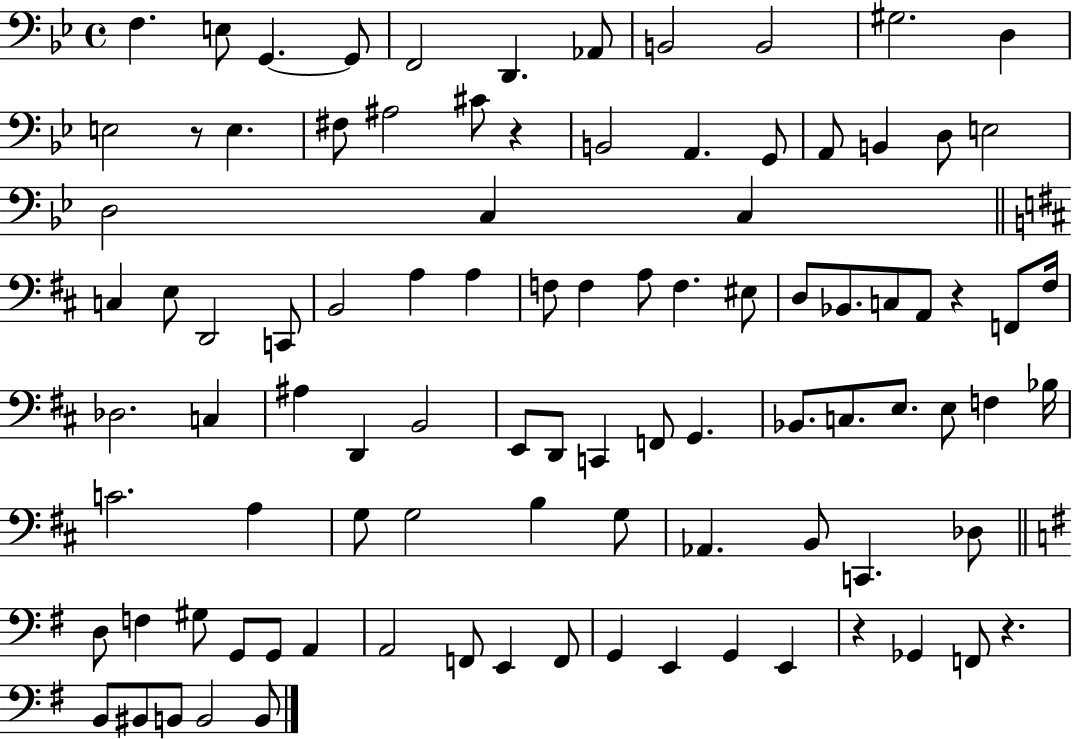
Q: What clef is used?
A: bass